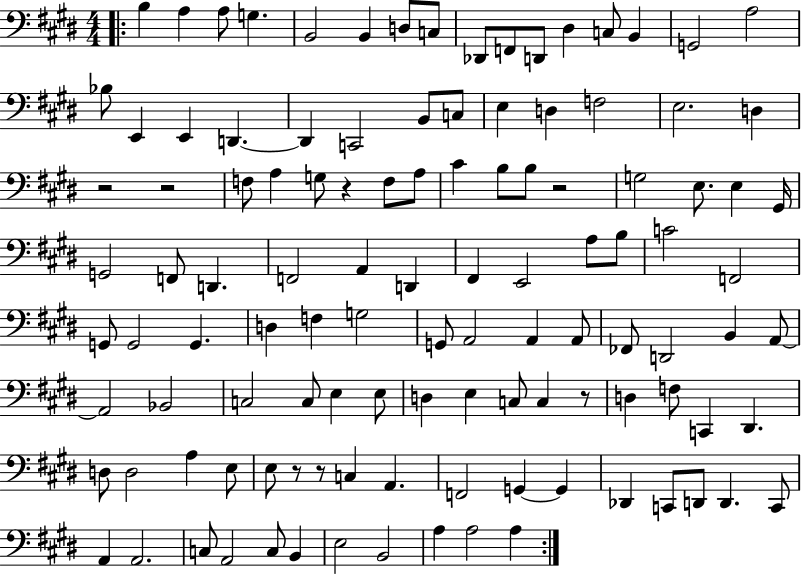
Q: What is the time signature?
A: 4/4